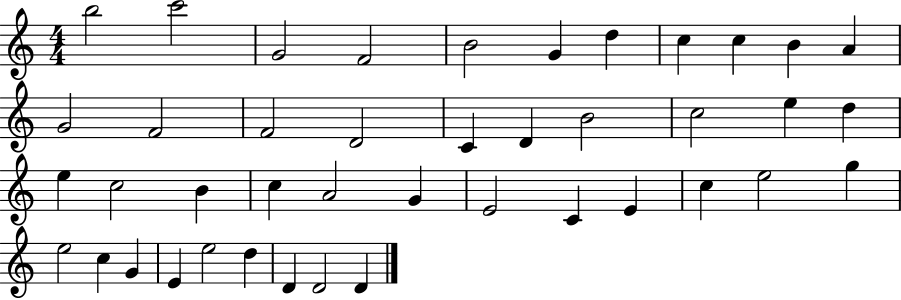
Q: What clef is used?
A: treble